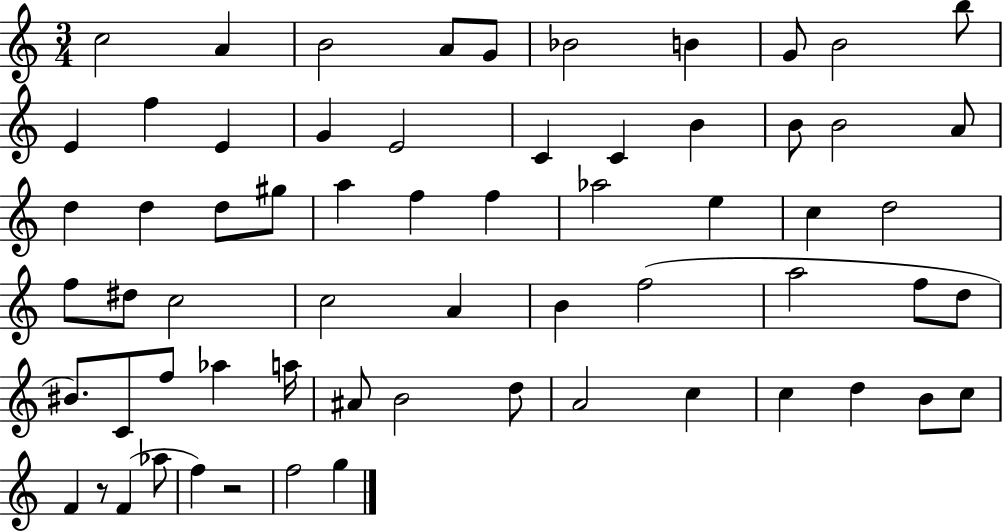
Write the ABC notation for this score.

X:1
T:
M:3/4
L:1/8
K:C
c4 A2 | B4 A G | _B4 =B2 | G B4 b |
E2 f2 E2 | G2 E4 | C2 C2 B2 | B B4 A |
d2 d2 d ^g | a2 f2 f2 | _a4 e2 | c2 d4 |
f ^d c4 | c4 A2 | B2 (f4 | a4 f d |
^B3/2) C f _a2 =a/2 | ^A B4 d | A4 c2 | c2 d2 B c |
F2 z (F2 _a | f2) z4 | f4 g2 |]